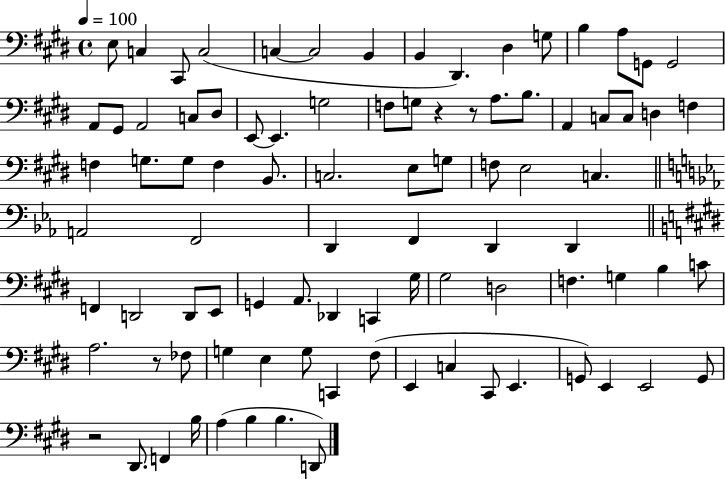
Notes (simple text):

E3/e C3/q C#2/e C3/h C3/q C3/h B2/q B2/q D#2/q. D#3/q G3/e B3/q A3/e G2/e G2/h A2/e G#2/e A2/h C3/e D#3/e E2/e E2/q. G3/h F3/e G3/e R/q R/e A3/e. B3/e. A2/q C3/e C3/e D3/q F3/q F3/q G3/e. G3/e F3/q B2/e. C3/h. E3/e G3/e F3/e E3/h C3/q. A2/h F2/h D2/q F2/q D2/q D2/q F2/q D2/h D2/e E2/e G2/q A2/e. Db2/q C2/q G#3/s G#3/h D3/h F3/q. G3/q B3/q C4/e A3/h. R/e Fb3/e G3/q E3/q G3/e C2/q F#3/e E2/q C3/q C#2/e E2/q. G2/e E2/q E2/h G2/e R/h D#2/e. F2/q B3/s A3/q B3/q B3/q. D2/e